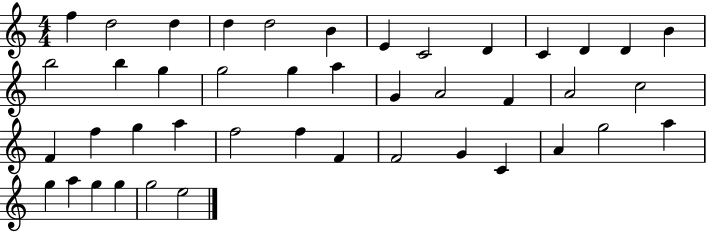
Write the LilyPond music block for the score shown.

{
  \clef treble
  \numericTimeSignature
  \time 4/4
  \key c \major
  f''4 d''2 d''4 | d''4 d''2 b'4 | e'4 c'2 d'4 | c'4 d'4 d'4 b'4 | \break b''2 b''4 g''4 | g''2 g''4 a''4 | g'4 a'2 f'4 | a'2 c''2 | \break f'4 f''4 g''4 a''4 | f''2 f''4 f'4 | f'2 g'4 c'4 | a'4 g''2 a''4 | \break g''4 a''4 g''4 g''4 | g''2 e''2 | \bar "|."
}